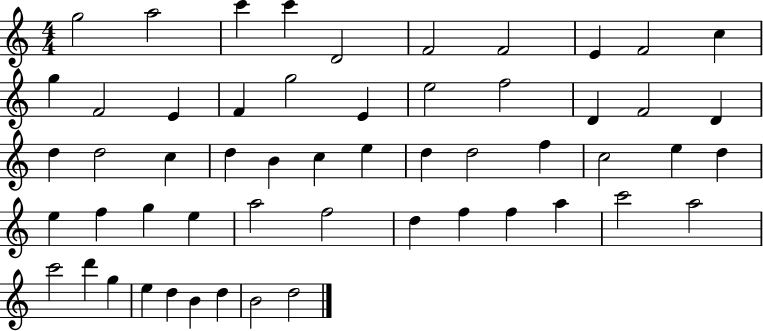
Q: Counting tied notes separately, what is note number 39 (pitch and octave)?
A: A5